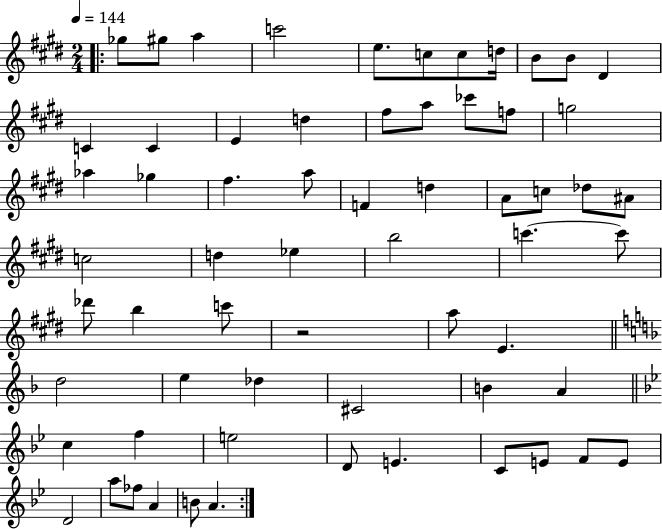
{
  \clef treble
  \numericTimeSignature
  \time 2/4
  \key e \major
  \tempo 4 = 144
  \repeat volta 2 { \bar ".|:" ges''8 gis''8 a''4 | c'''2 | e''8. c''8 c''8 d''16 | b'8 b'8 dis'4 | \break c'4 c'4 | e'4 d''4 | fis''8 a''8 ces'''8 f''8 | g''2 | \break aes''4 ges''4 | fis''4. a''8 | f'4 d''4 | a'8 c''8 des''8 ais'8 | \break c''2 | d''4 ees''4 | b''2 | c'''4.~ c'''8 | \break des'''8 b''4 c'''8 | r2 | a''8 e'4. | \bar "||" \break \key f \major d''2 | e''4 des''4 | cis'2 | b'4 a'4 | \break \bar "||" \break \key bes \major c''4 f''4 | e''2 | d'8 e'4. | c'8 e'8 f'8 e'8 | \break d'2 | a''8 fes''8 a'4 | b'8 a'4. | }
}